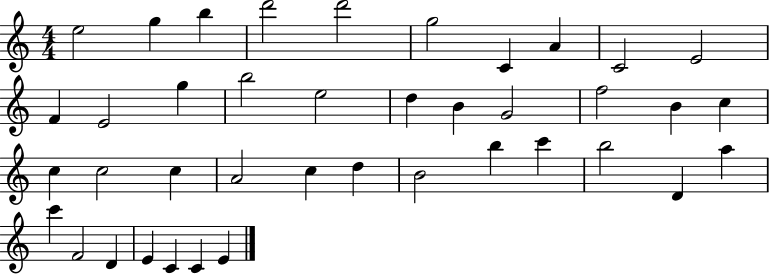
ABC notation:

X:1
T:
M:4/4
L:1/8
K:C
e4 g2 b2 | d'4 d'4 | g4 C2 A2 | C4 E4 |
F2 E4 g2 | b4 e4 | d2 B2 G4 | f4 B2 c2 |
c2 c4 c2 | A4 c2 d2 | B4 b2 c'2 | b4 D2 a2 |
c'2 F4 D2 | E2 C2 C2 E2 |]